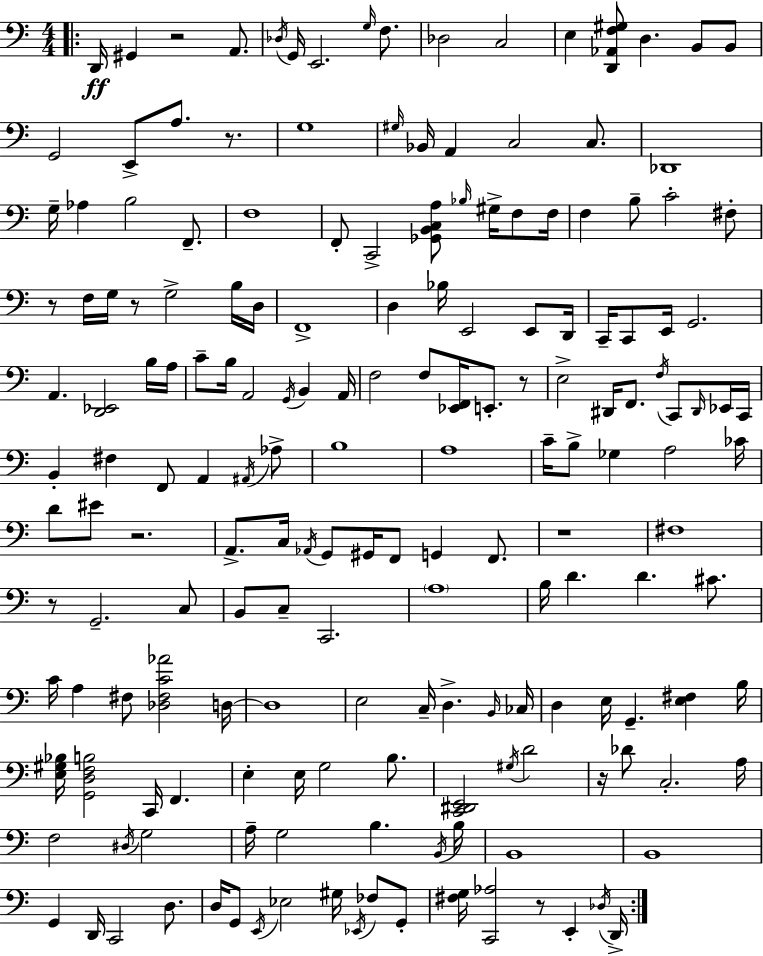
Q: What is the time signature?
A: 4/4